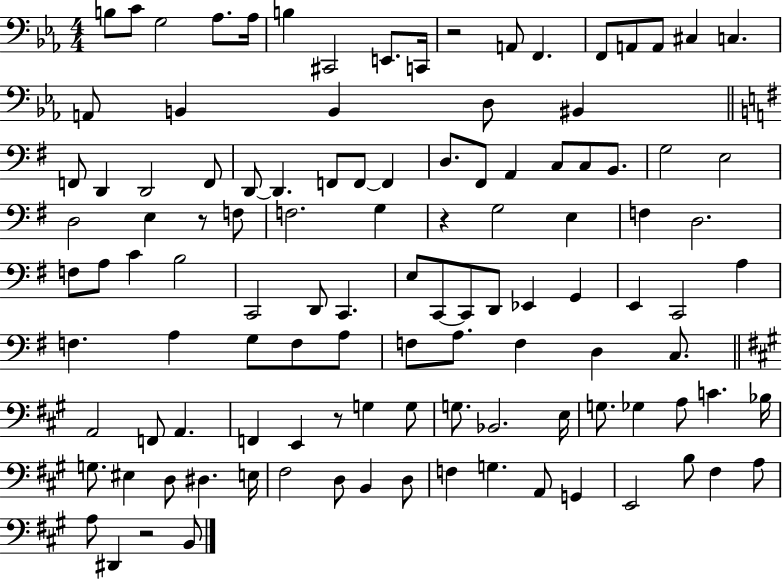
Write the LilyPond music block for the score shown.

{
  \clef bass
  \numericTimeSignature
  \time 4/4
  \key ees \major
  b8 c'8 g2 aes8. aes16 | b4 cis,2 e,8. c,16 | r2 a,8 f,4. | f,8 a,8 a,8 cis4 c4. | \break a,8 b,4 b,4 d8 bis,4 | \bar "||" \break \key g \major f,8 d,4 d,2 f,8 | d,8~ d,4. f,8 f,8~ f,4 | d8. fis,8 a,4 c8 c8 b,8. | g2 e2 | \break d2 e4 r8 f8 | f2. g4 | r4 g2 e4 | f4 d2. | \break f8 a8 c'4 b2 | c,2 d,8 c,4. | e8 c,8~ c,8 d,8 ees,4 g,4 | e,4 c,2 a4 | \break f4. a4 g8 f8 a8 | f8 a8. f4 d4 c8. | \bar "||" \break \key a \major a,2 f,8 a,4. | f,4 e,4 r8 g4 g8 | g8. bes,2. e16 | g8. ges4 a8 c'4. bes16 | \break g8. eis4 d8 dis4. e16 | fis2 d8 b,4 d8 | f4 g4. a,8 g,4 | e,2 b8 fis4 a8 | \break a8 dis,4 r2 b,8 | \bar "|."
}